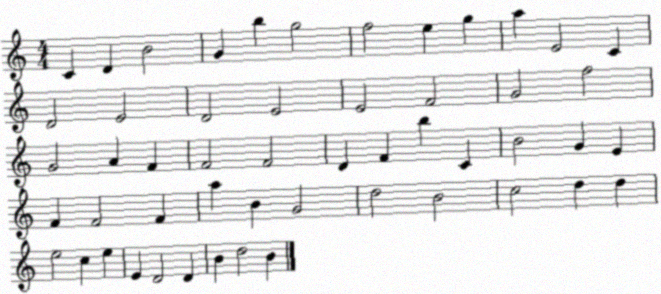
X:1
T:
M:4/4
L:1/8
K:C
C2 D2 B4 | G2 b2 g4 | f4 e2 g2 | a2 E4 C2 |
D4 E4 | D4 E4 | E4 F4 | G4 f4 |
G4 A2 F2 | F4 F4 | D2 F2 b2 C2 | B4 G2 E2 |
F2 F4 F2 | a2 B2 G4 | d4 B4 | c4 d2 d2 |
e4 c2 e2 | E2 D4 D2 | B2 d4 B2 |]